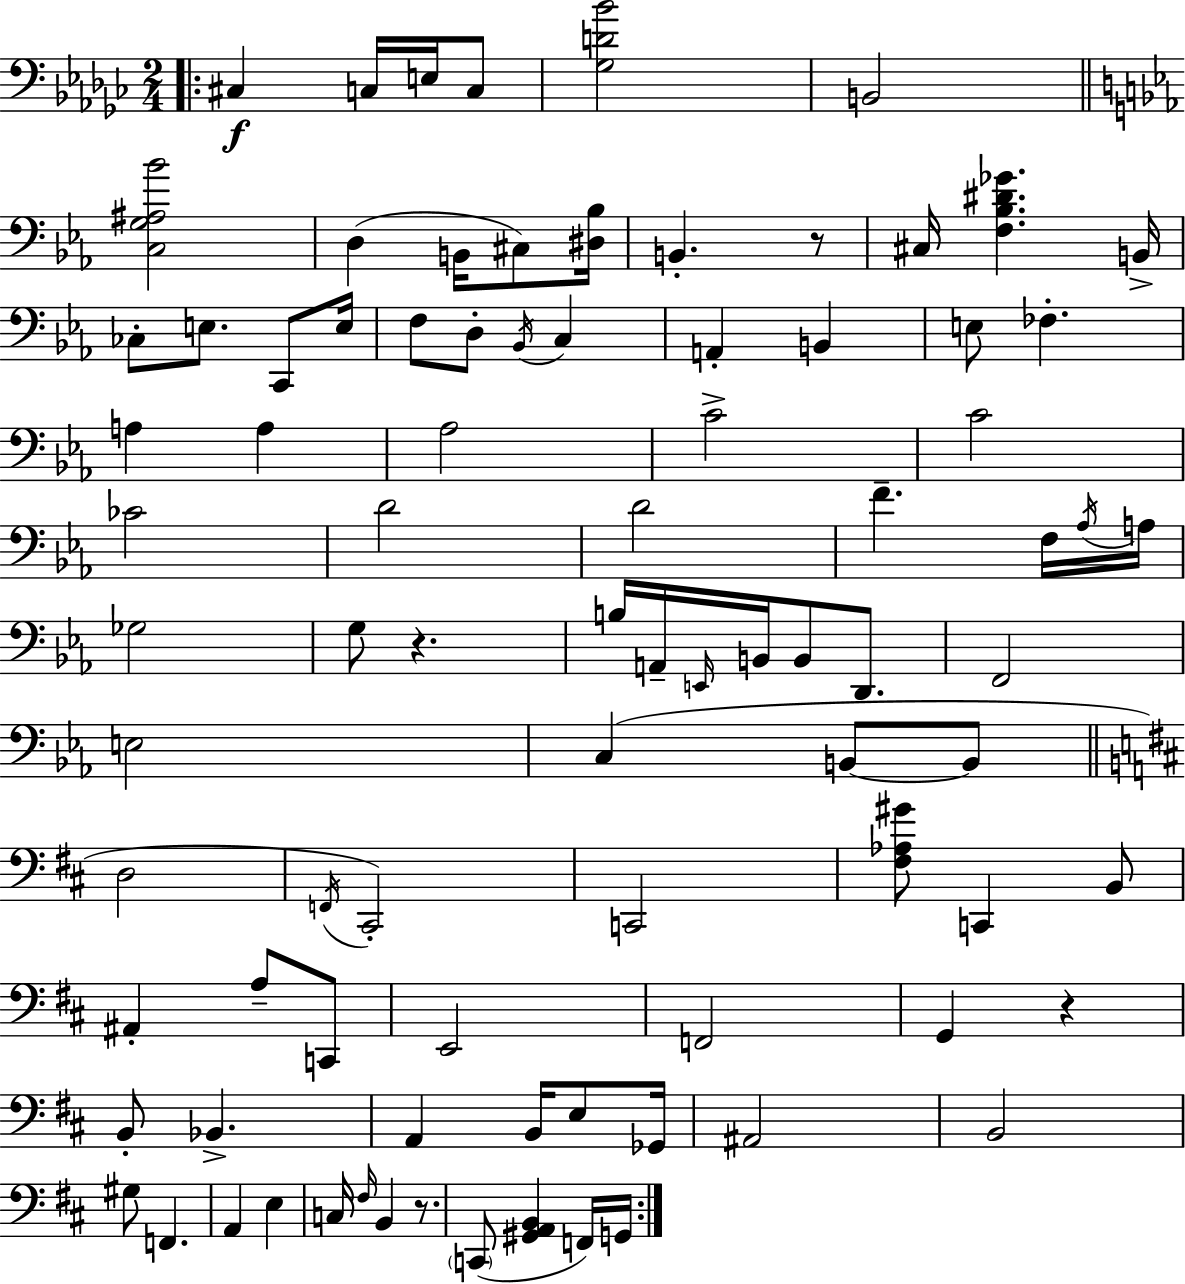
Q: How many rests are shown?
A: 4